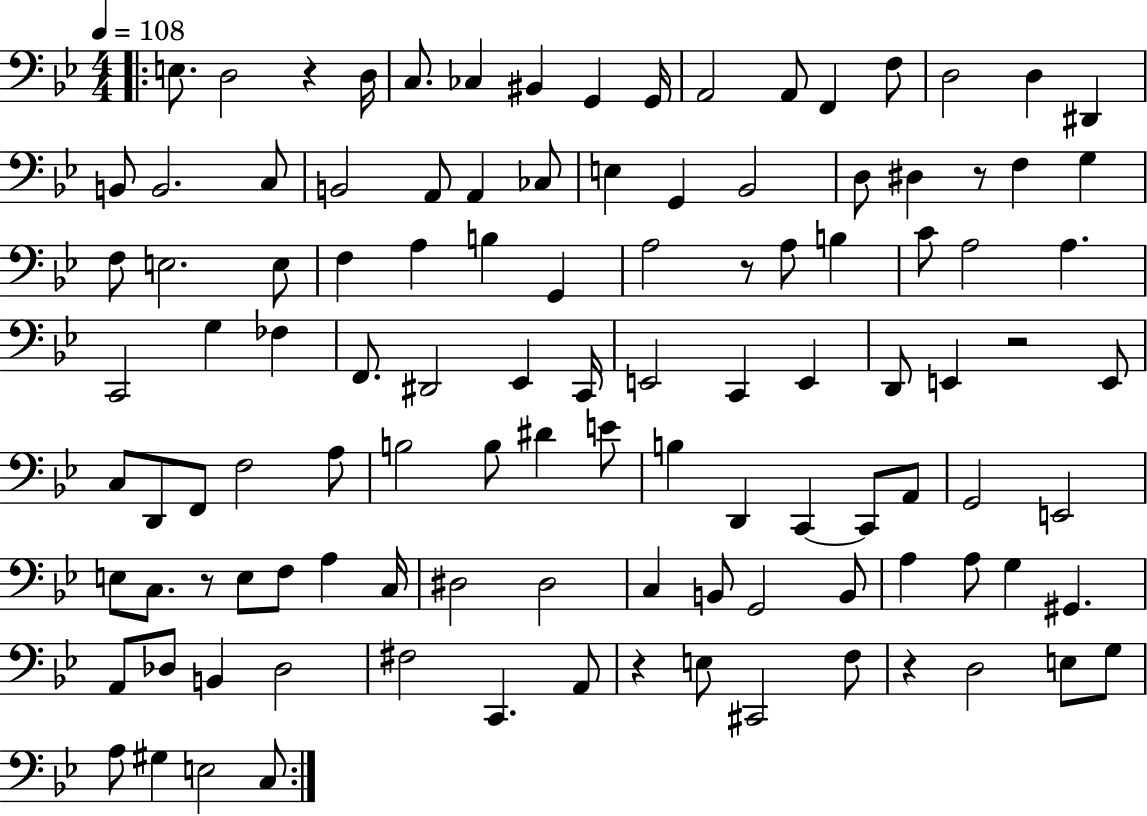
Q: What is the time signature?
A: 4/4